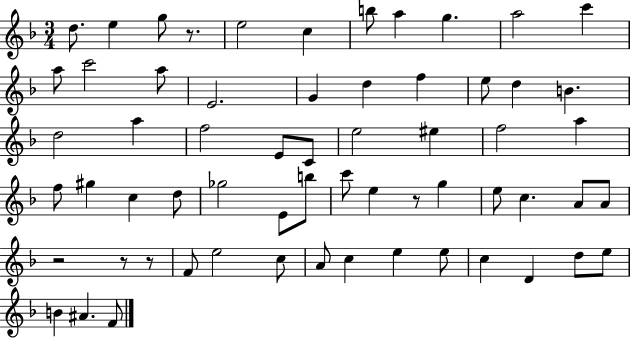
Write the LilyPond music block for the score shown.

{
  \clef treble
  \numericTimeSignature
  \time 3/4
  \key f \major
  d''8. e''4 g''8 r8. | e''2 c''4 | b''8 a''4 g''4. | a''2 c'''4 | \break a''8 c'''2 a''8 | e'2. | g'4 d''4 f''4 | e''8 d''4 b'4. | \break d''2 a''4 | f''2 e'8 c'8 | e''2 eis''4 | f''2 a''4 | \break f''8 gis''4 c''4 d''8 | ges''2 e'8 b''8 | c'''8 e''4 r8 g''4 | e''8 c''4. a'8 a'8 | \break r2 r8 r8 | f'8 e''2 c''8 | a'8 c''4 e''4 e''8 | c''4 d'4 d''8 e''8 | \break b'4 ais'4. f'8 | \bar "|."
}